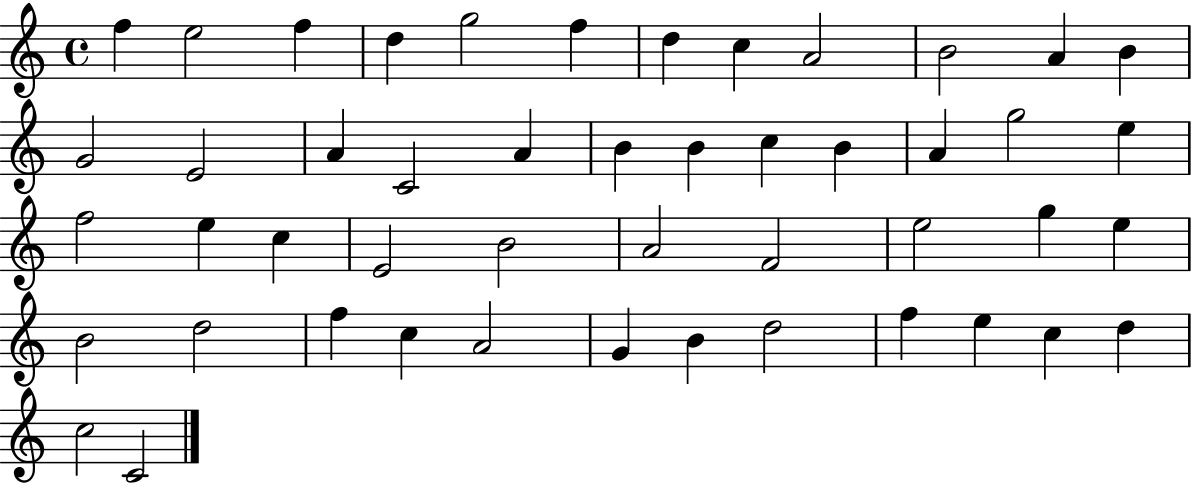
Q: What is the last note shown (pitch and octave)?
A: C4